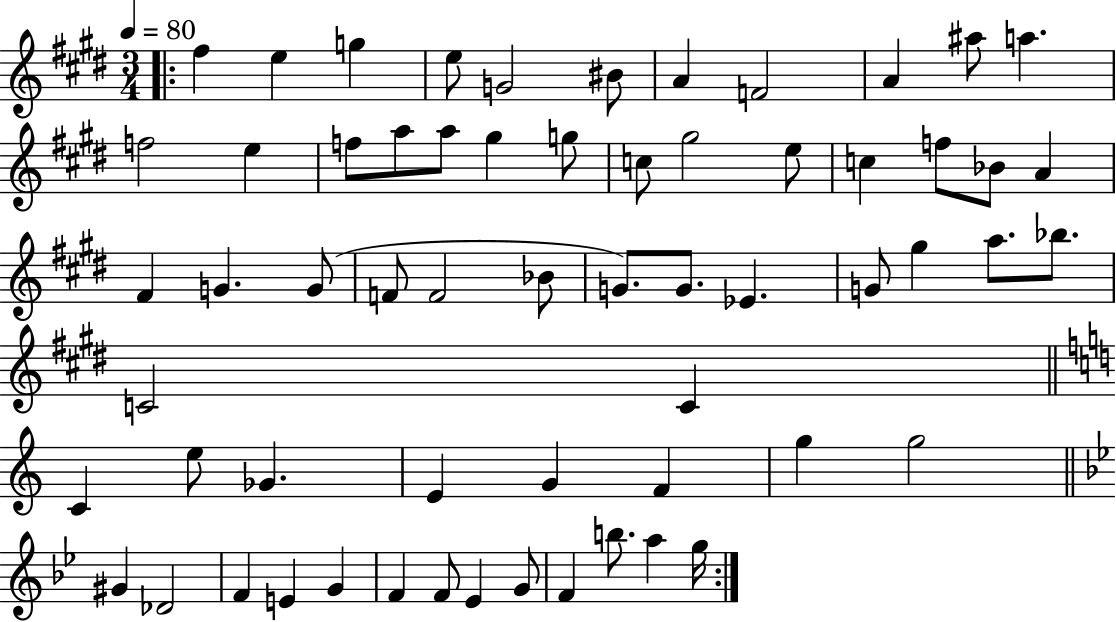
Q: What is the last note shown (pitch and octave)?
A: G5